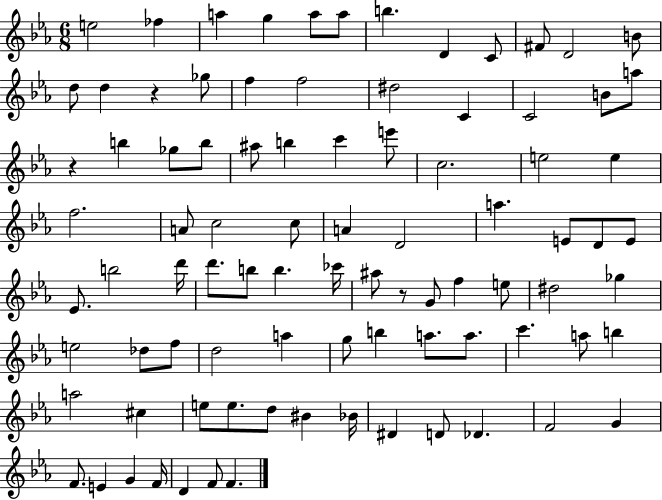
{
  \clef treble
  \numericTimeSignature
  \time 6/8
  \key ees \major
  e''2 fes''4 | a''4 g''4 a''8 a''8 | b''4. d'4 c'8 | fis'8 d'2 b'8 | \break d''8 d''4 r4 ges''8 | f''4 f''2 | dis''2 c'4 | c'2 b'8 a''8 | \break r4 b''4 ges''8 b''8 | ais''8 b''4 c'''4 e'''8 | c''2. | e''2 e''4 | \break f''2. | a'8 c''2 c''8 | a'4 d'2 | a''4. e'8 d'8 e'8 | \break ees'8. b''2 d'''16 | d'''8. b''8 b''4. ces'''16 | ais''8 r8 g'8 f''4 e''8 | dis''2 ges''4 | \break e''2 des''8 f''8 | d''2 a''4 | g''8 b''4 a''8. a''8. | c'''4. a''8 b''4 | \break a''2 cis''4 | e''8 e''8. d''8 bis'4 bes'16 | dis'4 d'8 des'4. | f'2 g'4 | \break f'8. e'4 g'4 f'16 | d'4 f'8 f'4. | \bar "|."
}